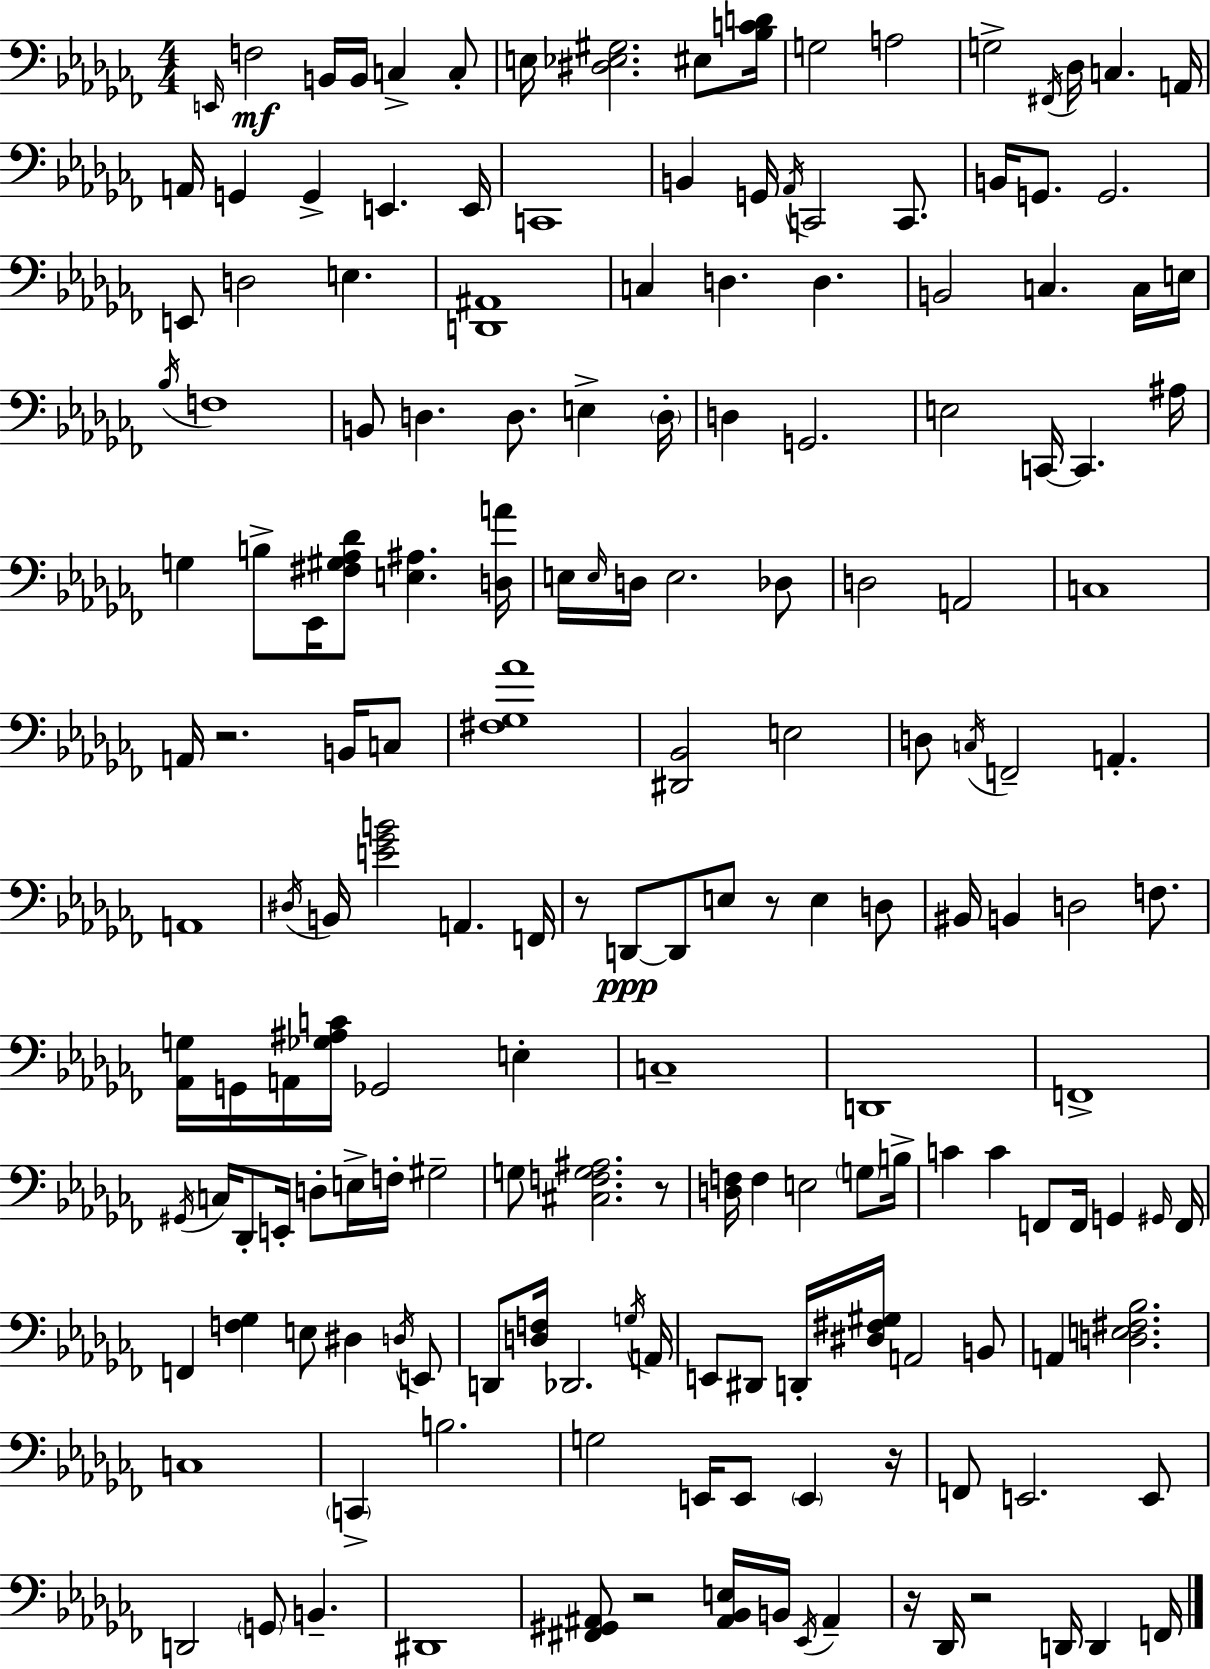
{E2/s} F3/h B2/s B2/s C3/q C3/e E3/s [D#3,Eb3,G#3]/h. E#3/e [Bb3,C4,D4]/s G3/h A3/h G3/h {F#2/s} Db3/s C3/q. A2/s A2/s G2/q G2/q E2/q. E2/s C2/w B2/q G2/s {Ab2/s} C2/h C2/e. B2/s G2/e. G2/h. E2/e D3/h E3/q. [D2,A#2]/w C3/q D3/q. D3/q. B2/h C3/q. C3/s E3/s {Bb3/s} F3/w B2/e D3/q. D3/e. E3/q D3/s D3/q G2/h. E3/h C2/s C2/q. A#3/s G3/q B3/e Eb2/s [F#3,G#3,Ab3,Db4]/e [E3,A#3]/q. [D3,A4]/s E3/s {E3/s} D3/s E3/h. Db3/e D3/h A2/h C3/w A2/s R/h. B2/s C3/e [F#3,Gb3,Ab4]/w [D#2,Bb2]/h E3/h D3/e {C3/s} F2/h A2/q. A2/w {D#3/s} B2/s [E4,Gb4,B4]/h A2/q. F2/s R/e D2/e D2/e E3/e R/e E3/q D3/e B#2/s B2/q D3/h F3/e. [Ab2,G3]/s G2/s A2/s [Gb3,A#3,C4]/s Gb2/h E3/q C3/w D2/w F2/w {G#2/s} C3/s Db2/e E2/s D3/e E3/s F3/s G#3/h G3/e [C#3,F3,G3,A#3]/h. R/e [D3,F3]/s F3/q E3/h G3/e B3/s C4/q C4/q F2/e F2/s G2/q {G#2/s} F2/s F2/q [F3,Gb3]/q E3/e D#3/q {D3/s} E2/e D2/e [D3,F3]/s Db2/h. {G3/s} A2/s E2/e D#2/e D2/s [D#3,F#3,G#3]/s A2/h B2/e A2/q [D3,E3,F#3,Bb3]/h. C3/w C2/q B3/h. G3/h E2/s E2/e E2/q R/s F2/e E2/h. E2/e D2/h G2/e B2/q. D#2/w [F#2,G#2,A#2]/e R/h [A#2,Bb2,E3]/s B2/s {Eb2/s} A#2/q R/s Db2/s R/h D2/s D2/q F2/s